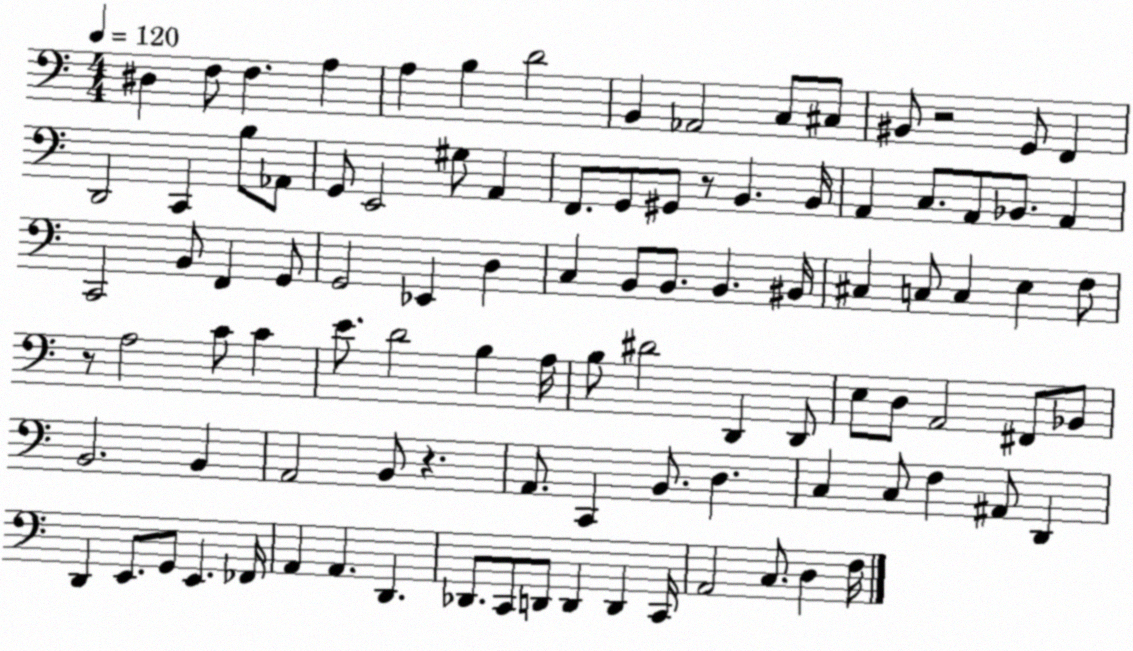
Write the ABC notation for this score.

X:1
T:
M:4/4
L:1/8
Q:1/4=120
K:C clef=bass
^D,2 F, F,3 A,2 | A,2 B,2 D4 | B,,2 _A,,4 C, ^C, | ^B,, z4 G,, F,,2 |
D,,4 C,,2 B, _A,, | G,, E,,4 ^G, A,,2 | F,,3/2 G,, ^G,, z B,,3 B,,/2 | A,,2 C,3/2 A,, _B,,3/2 A,,2 |
C,,4 B,, F,,2 G,, | G,,4 _E,,2 D,2 | C,2 B,, B,,3/2 B,,3 ^B,,/2 | ^C,2 =C, =C,2 E,2 F, |
z A,4 C C2 | E3/2 D4 B,2 A,/2 | B, ^D4 =D,,2 =D,, | E, D, A,,4 ^F,, _B,, |
B,,6 B,,2 | A,,4 B,, z3 | A,,3/2 C,,2 B,,3/2 D,3 | C,2 C, F,2 ^A,, D,,2 |
D,,2 E,,3/2 G,, E,,3 _F,,/2 | A,,2 A,,3 D,,3 | _D,,3/2 C,, =D,, =D,,2 =D,,2 C,,/2 | A,,4 C,3/2 D,2 F,/2 |]